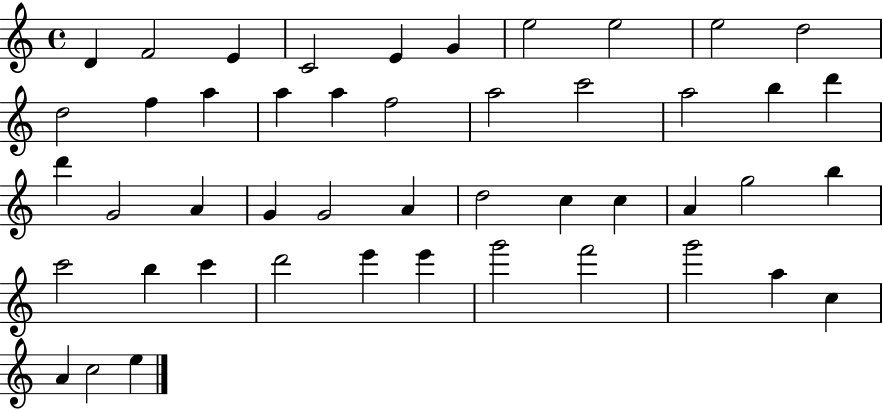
{
  \clef treble
  \time 4/4
  \defaultTimeSignature
  \key c \major
  d'4 f'2 e'4 | c'2 e'4 g'4 | e''2 e''2 | e''2 d''2 | \break d''2 f''4 a''4 | a''4 a''4 f''2 | a''2 c'''2 | a''2 b''4 d'''4 | \break d'''4 g'2 a'4 | g'4 g'2 a'4 | d''2 c''4 c''4 | a'4 g''2 b''4 | \break c'''2 b''4 c'''4 | d'''2 e'''4 e'''4 | g'''2 f'''2 | g'''2 a''4 c''4 | \break a'4 c''2 e''4 | \bar "|."
}